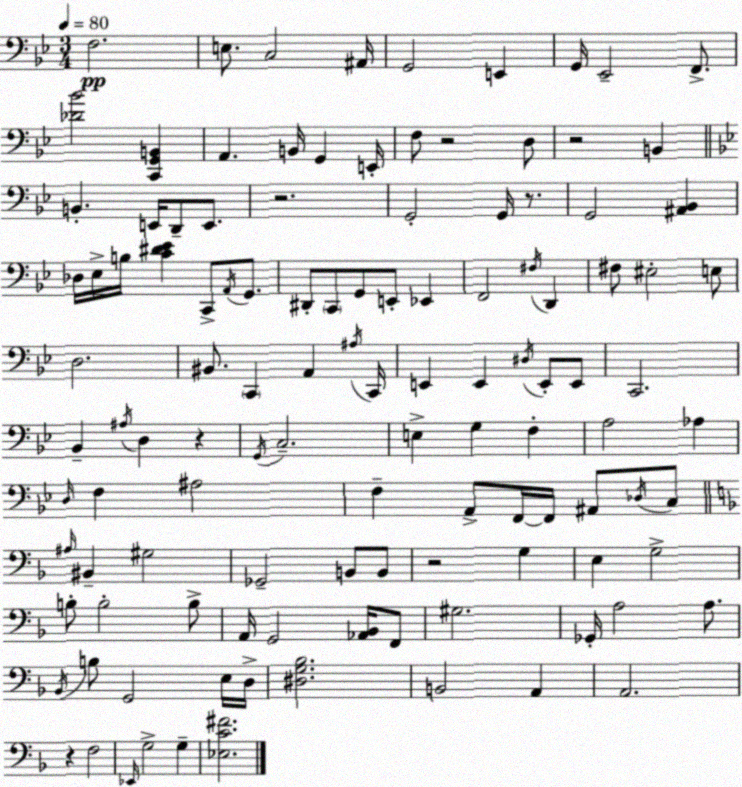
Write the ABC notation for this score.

X:1
T:
M:3/4
L:1/8
Q:1/4=80
K:Gm clef=bass
!pp!F,6 | =E,3/2 C,4 ^A,,/2 | G,,4 =E,,2 | G,,/2 !tenuto!E,,4 !accent!F,,3/2 |
[_DB]4 [C,,G,,=B,,]2 | A,,3 =B,,/2 G,,2 .=E,,/2 | F, z4 D, | z4 =B,,2 ||
K:Bb clef=bass
.=B,,3 =E,,/2 !tenuto!D,, =E,,3/2 | z6 | .G,,4 G,,/2 z3/2 | G,,4 [^A,,B,,]2 |
_D,/2 !accent!E,/2 =B,/2 [C^DE]2 !accent!C,, {/A,,/2} G,,3/2 | .^D,, C,, G,, .=E,, _E,,2 | F,,4 {/^F,/2} D,,2 | ^F, .^E,4 =E, |
D,6 | ^B,,3/2 C,,2 A,,2 {/^A,/2} C,,/2 | =E,,2 =E,,2 {/^D,/2} .=E,, =E,, | C,,6 |
!tenuto!B,,2 {/^A,/2} D,2 z2 | {/G,,/2} !tenuto!C,6 | !accent!=E,2 G,2 .F,2 | A,4 _A,2 |
{D,/2} F,2 ^A,4 | !tenuto!F,2 !accent!A,, F,,/2- F,,/2 ^A,, {/_D,/2} C, ||
K:F clef=bass
{^A,/2} !tenuto!^B,,2 ^G,4 | !tenuto!_G,,4 =B,, =B,, | z4 G,2 | E,2 !accent!G,4 |
.=B, .=B,4 !accent!=B, | A,,/2 G,,4 [_A,,B,,]/2 F,, | ^G,6 | ._G,,/2 A,4 A,3/2 |
{/B,,/2} =B, G,,4 E,/2 !accent!D,/2 | [^D,G,B,]6 | =B,,4 A,,2 | A,,6 |
z2 F,4 | {_E,,/2} !accent!G,4 !tenuto!G,2 | [_E,C^F]6 |]